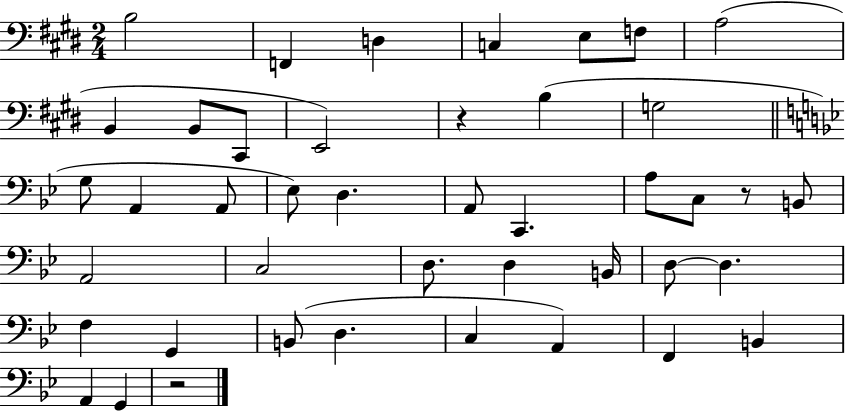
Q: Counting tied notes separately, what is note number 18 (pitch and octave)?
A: D3